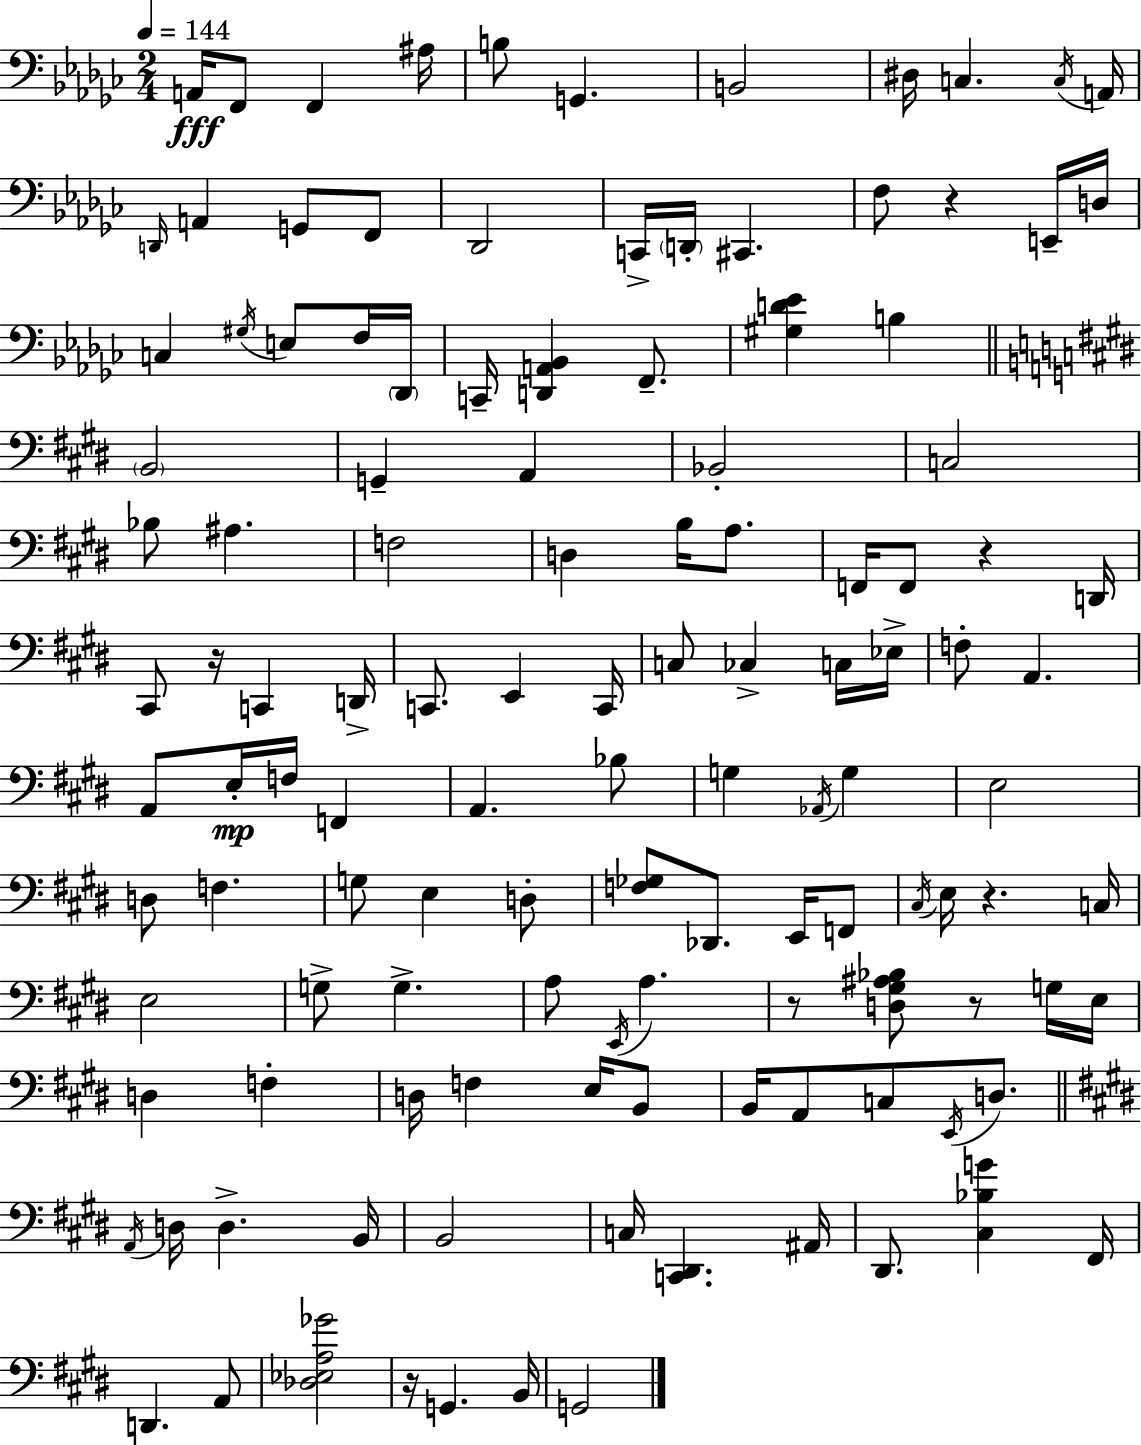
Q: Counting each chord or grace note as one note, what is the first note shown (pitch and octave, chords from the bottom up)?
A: A2